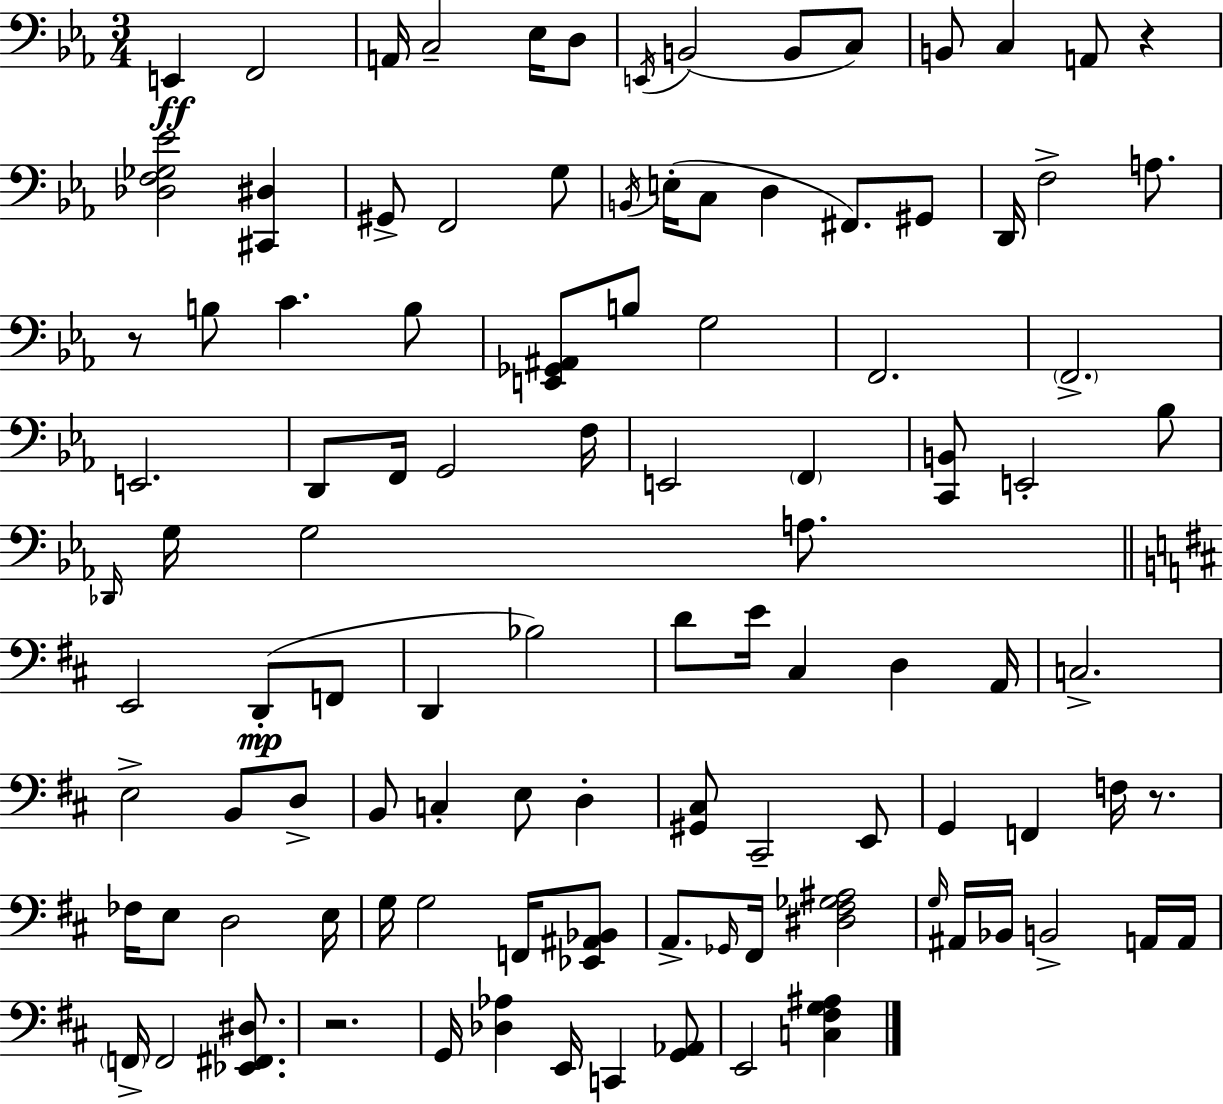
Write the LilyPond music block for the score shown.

{
  \clef bass
  \numericTimeSignature
  \time 3/4
  \key c \minor
  e,4\ff f,2 | a,16 c2-- ees16 d8 | \acciaccatura { e,16 }( b,2 b,8 c8) | b,8 c4 a,8 r4 | \break <des f ges ees'>2 <cis, dis>4 | gis,8-> f,2 g8 | \acciaccatura { b,16 }( e16-. c8 d4 fis,8.) gis,8 | d,16 f2-> a8. | \break r8 b8 c'4. b8 | <e, ges, ais,>8 b8 g2 | f,2. | \parenthesize f,2.-> | \break e,2. | d,8 f,16 g,2 f16 | e,2 \parenthesize f,4 | <c, b,>8 e,2-. bes8 | \break \grace { des,16 } g16 g2 a8. | \bar "||" \break \key d \major e,2 d,8-.(\mp f,8 | d,4 bes2) | d'8 e'16 cis4 d4 a,16 | c2.-> | \break e2-> b,8 d8-> | b,8 c4-. e8 d4-. | <gis, cis>8 cis,2-- e,8 | g,4 f,4 f16 r8. | \break fes16 e8 d2 e16 | g16 g2 f,16 <ees, ais, bes,>8 | a,8.-> \grace { ges,16 } fis,16 <dis fis ges ais>2 | \grace { g16 } ais,16 bes,16 b,2-> a,16 a,16 | \break \parenthesize f,16-> f,2 <ees, fis, dis>8. | r2. | g,16 <des aes>4 e,16 c,4 <g, aes,>8 | e,2 <c fis g ais>4 | \break \bar "|."
}